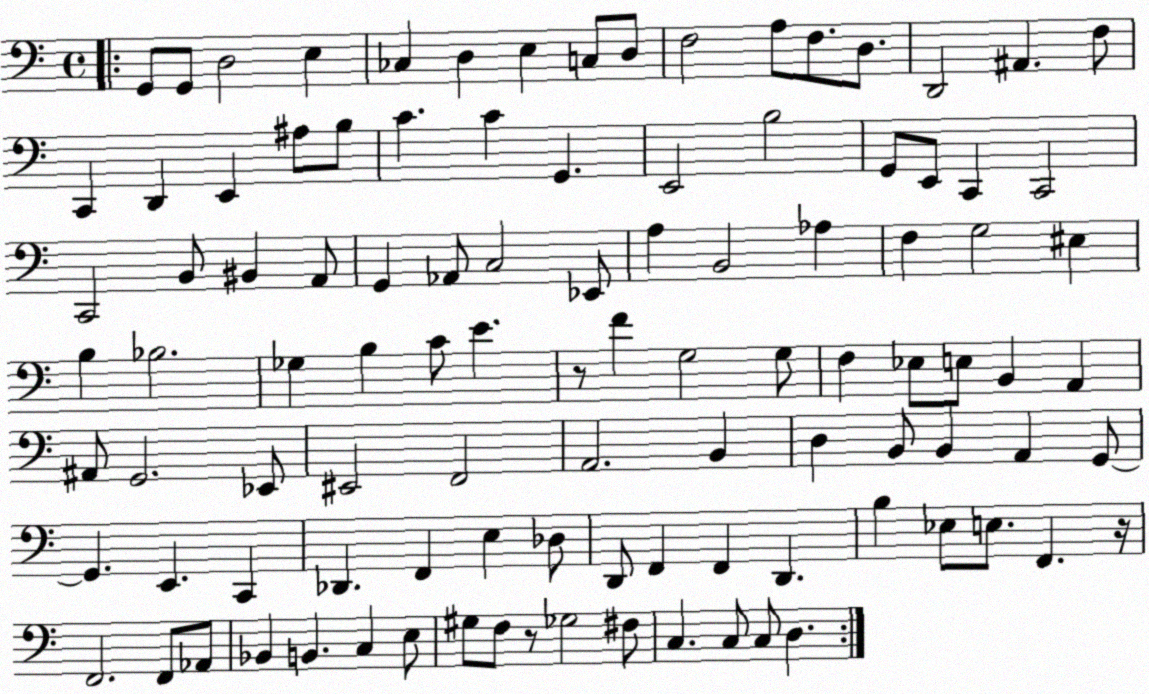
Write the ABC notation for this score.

X:1
T:
M:C
L:1/8
K:C clef=bass
|: G,, G,, D,4 E,2 | _C,2 D,2 E,2 =C, D, | F,4 A, F,3/2 D,3/2 | D,,4 ^A,,3 F, |
C,,2 D,,2 E,,2 ^A, B, | C3 C2 G,,3 | E,,4 B,4 | G,, E,, C,,2 C,,4 |
C,,4 B,, ^B,,2 A,, | G,,2 _A,, C,4 _E,, | A,2 B,,4 _A,2 | F,2 G,4 ^E,2 |
B,2 _B,6 | _G,2 B,2 C E3 | z F2 G,4 G, | F,2 _E, =E, B,,2 A,,2 |
^A,, G,,6 _E,, | ^E,,4 F,,4 | A,,6 B,,2 | D,2 B,, B,,2 A,,2 G,,- |
G,,3 E,,3 C,,2 | _D,,3 F,,2 E,2 _D, | D,, F,,2 F,,2 D,,3 | B,2 _E, =E,3/2 F,,3 z/2 |
F,,6 F,, _A,, | _B,,2 =B,,3 C,2 E, | ^G, F, z _G,4 ^F, | C,3 C, C, D,3 :|